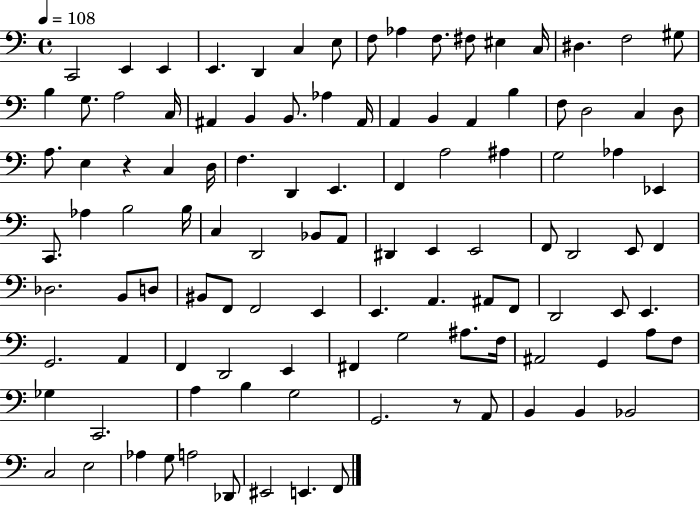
C2/h E2/q E2/q E2/q. D2/q C3/q E3/e F3/e Ab3/q F3/e. F#3/e E#3/q C3/s D#3/q. F3/h G#3/e B3/q G3/e. A3/h C3/s A#2/q B2/q B2/e. Ab3/q A#2/s A2/q B2/q A2/q B3/q F3/e D3/h C3/q D3/e A3/e. E3/q R/q C3/q D3/s F3/q. D2/q E2/q. F2/q A3/h A#3/q G3/h Ab3/q Eb2/q C2/e. Ab3/q B3/h B3/s C3/q D2/h Bb2/e A2/e D#2/q E2/q E2/h F2/e D2/h E2/e F2/q Db3/h. B2/e D3/e B#2/e F2/e F2/h E2/q E2/q. A2/q. A#2/e F2/e D2/h E2/e E2/q. G2/h. A2/q F2/q D2/h E2/q F#2/q G3/h A#3/e. F3/s A#2/h G2/q A3/e F3/e Gb3/q C2/h. A3/q B3/q G3/h G2/h. R/e A2/e B2/q B2/q Bb2/h C3/h E3/h Ab3/q G3/e A3/h Db2/e E#2/h E2/q. F2/e